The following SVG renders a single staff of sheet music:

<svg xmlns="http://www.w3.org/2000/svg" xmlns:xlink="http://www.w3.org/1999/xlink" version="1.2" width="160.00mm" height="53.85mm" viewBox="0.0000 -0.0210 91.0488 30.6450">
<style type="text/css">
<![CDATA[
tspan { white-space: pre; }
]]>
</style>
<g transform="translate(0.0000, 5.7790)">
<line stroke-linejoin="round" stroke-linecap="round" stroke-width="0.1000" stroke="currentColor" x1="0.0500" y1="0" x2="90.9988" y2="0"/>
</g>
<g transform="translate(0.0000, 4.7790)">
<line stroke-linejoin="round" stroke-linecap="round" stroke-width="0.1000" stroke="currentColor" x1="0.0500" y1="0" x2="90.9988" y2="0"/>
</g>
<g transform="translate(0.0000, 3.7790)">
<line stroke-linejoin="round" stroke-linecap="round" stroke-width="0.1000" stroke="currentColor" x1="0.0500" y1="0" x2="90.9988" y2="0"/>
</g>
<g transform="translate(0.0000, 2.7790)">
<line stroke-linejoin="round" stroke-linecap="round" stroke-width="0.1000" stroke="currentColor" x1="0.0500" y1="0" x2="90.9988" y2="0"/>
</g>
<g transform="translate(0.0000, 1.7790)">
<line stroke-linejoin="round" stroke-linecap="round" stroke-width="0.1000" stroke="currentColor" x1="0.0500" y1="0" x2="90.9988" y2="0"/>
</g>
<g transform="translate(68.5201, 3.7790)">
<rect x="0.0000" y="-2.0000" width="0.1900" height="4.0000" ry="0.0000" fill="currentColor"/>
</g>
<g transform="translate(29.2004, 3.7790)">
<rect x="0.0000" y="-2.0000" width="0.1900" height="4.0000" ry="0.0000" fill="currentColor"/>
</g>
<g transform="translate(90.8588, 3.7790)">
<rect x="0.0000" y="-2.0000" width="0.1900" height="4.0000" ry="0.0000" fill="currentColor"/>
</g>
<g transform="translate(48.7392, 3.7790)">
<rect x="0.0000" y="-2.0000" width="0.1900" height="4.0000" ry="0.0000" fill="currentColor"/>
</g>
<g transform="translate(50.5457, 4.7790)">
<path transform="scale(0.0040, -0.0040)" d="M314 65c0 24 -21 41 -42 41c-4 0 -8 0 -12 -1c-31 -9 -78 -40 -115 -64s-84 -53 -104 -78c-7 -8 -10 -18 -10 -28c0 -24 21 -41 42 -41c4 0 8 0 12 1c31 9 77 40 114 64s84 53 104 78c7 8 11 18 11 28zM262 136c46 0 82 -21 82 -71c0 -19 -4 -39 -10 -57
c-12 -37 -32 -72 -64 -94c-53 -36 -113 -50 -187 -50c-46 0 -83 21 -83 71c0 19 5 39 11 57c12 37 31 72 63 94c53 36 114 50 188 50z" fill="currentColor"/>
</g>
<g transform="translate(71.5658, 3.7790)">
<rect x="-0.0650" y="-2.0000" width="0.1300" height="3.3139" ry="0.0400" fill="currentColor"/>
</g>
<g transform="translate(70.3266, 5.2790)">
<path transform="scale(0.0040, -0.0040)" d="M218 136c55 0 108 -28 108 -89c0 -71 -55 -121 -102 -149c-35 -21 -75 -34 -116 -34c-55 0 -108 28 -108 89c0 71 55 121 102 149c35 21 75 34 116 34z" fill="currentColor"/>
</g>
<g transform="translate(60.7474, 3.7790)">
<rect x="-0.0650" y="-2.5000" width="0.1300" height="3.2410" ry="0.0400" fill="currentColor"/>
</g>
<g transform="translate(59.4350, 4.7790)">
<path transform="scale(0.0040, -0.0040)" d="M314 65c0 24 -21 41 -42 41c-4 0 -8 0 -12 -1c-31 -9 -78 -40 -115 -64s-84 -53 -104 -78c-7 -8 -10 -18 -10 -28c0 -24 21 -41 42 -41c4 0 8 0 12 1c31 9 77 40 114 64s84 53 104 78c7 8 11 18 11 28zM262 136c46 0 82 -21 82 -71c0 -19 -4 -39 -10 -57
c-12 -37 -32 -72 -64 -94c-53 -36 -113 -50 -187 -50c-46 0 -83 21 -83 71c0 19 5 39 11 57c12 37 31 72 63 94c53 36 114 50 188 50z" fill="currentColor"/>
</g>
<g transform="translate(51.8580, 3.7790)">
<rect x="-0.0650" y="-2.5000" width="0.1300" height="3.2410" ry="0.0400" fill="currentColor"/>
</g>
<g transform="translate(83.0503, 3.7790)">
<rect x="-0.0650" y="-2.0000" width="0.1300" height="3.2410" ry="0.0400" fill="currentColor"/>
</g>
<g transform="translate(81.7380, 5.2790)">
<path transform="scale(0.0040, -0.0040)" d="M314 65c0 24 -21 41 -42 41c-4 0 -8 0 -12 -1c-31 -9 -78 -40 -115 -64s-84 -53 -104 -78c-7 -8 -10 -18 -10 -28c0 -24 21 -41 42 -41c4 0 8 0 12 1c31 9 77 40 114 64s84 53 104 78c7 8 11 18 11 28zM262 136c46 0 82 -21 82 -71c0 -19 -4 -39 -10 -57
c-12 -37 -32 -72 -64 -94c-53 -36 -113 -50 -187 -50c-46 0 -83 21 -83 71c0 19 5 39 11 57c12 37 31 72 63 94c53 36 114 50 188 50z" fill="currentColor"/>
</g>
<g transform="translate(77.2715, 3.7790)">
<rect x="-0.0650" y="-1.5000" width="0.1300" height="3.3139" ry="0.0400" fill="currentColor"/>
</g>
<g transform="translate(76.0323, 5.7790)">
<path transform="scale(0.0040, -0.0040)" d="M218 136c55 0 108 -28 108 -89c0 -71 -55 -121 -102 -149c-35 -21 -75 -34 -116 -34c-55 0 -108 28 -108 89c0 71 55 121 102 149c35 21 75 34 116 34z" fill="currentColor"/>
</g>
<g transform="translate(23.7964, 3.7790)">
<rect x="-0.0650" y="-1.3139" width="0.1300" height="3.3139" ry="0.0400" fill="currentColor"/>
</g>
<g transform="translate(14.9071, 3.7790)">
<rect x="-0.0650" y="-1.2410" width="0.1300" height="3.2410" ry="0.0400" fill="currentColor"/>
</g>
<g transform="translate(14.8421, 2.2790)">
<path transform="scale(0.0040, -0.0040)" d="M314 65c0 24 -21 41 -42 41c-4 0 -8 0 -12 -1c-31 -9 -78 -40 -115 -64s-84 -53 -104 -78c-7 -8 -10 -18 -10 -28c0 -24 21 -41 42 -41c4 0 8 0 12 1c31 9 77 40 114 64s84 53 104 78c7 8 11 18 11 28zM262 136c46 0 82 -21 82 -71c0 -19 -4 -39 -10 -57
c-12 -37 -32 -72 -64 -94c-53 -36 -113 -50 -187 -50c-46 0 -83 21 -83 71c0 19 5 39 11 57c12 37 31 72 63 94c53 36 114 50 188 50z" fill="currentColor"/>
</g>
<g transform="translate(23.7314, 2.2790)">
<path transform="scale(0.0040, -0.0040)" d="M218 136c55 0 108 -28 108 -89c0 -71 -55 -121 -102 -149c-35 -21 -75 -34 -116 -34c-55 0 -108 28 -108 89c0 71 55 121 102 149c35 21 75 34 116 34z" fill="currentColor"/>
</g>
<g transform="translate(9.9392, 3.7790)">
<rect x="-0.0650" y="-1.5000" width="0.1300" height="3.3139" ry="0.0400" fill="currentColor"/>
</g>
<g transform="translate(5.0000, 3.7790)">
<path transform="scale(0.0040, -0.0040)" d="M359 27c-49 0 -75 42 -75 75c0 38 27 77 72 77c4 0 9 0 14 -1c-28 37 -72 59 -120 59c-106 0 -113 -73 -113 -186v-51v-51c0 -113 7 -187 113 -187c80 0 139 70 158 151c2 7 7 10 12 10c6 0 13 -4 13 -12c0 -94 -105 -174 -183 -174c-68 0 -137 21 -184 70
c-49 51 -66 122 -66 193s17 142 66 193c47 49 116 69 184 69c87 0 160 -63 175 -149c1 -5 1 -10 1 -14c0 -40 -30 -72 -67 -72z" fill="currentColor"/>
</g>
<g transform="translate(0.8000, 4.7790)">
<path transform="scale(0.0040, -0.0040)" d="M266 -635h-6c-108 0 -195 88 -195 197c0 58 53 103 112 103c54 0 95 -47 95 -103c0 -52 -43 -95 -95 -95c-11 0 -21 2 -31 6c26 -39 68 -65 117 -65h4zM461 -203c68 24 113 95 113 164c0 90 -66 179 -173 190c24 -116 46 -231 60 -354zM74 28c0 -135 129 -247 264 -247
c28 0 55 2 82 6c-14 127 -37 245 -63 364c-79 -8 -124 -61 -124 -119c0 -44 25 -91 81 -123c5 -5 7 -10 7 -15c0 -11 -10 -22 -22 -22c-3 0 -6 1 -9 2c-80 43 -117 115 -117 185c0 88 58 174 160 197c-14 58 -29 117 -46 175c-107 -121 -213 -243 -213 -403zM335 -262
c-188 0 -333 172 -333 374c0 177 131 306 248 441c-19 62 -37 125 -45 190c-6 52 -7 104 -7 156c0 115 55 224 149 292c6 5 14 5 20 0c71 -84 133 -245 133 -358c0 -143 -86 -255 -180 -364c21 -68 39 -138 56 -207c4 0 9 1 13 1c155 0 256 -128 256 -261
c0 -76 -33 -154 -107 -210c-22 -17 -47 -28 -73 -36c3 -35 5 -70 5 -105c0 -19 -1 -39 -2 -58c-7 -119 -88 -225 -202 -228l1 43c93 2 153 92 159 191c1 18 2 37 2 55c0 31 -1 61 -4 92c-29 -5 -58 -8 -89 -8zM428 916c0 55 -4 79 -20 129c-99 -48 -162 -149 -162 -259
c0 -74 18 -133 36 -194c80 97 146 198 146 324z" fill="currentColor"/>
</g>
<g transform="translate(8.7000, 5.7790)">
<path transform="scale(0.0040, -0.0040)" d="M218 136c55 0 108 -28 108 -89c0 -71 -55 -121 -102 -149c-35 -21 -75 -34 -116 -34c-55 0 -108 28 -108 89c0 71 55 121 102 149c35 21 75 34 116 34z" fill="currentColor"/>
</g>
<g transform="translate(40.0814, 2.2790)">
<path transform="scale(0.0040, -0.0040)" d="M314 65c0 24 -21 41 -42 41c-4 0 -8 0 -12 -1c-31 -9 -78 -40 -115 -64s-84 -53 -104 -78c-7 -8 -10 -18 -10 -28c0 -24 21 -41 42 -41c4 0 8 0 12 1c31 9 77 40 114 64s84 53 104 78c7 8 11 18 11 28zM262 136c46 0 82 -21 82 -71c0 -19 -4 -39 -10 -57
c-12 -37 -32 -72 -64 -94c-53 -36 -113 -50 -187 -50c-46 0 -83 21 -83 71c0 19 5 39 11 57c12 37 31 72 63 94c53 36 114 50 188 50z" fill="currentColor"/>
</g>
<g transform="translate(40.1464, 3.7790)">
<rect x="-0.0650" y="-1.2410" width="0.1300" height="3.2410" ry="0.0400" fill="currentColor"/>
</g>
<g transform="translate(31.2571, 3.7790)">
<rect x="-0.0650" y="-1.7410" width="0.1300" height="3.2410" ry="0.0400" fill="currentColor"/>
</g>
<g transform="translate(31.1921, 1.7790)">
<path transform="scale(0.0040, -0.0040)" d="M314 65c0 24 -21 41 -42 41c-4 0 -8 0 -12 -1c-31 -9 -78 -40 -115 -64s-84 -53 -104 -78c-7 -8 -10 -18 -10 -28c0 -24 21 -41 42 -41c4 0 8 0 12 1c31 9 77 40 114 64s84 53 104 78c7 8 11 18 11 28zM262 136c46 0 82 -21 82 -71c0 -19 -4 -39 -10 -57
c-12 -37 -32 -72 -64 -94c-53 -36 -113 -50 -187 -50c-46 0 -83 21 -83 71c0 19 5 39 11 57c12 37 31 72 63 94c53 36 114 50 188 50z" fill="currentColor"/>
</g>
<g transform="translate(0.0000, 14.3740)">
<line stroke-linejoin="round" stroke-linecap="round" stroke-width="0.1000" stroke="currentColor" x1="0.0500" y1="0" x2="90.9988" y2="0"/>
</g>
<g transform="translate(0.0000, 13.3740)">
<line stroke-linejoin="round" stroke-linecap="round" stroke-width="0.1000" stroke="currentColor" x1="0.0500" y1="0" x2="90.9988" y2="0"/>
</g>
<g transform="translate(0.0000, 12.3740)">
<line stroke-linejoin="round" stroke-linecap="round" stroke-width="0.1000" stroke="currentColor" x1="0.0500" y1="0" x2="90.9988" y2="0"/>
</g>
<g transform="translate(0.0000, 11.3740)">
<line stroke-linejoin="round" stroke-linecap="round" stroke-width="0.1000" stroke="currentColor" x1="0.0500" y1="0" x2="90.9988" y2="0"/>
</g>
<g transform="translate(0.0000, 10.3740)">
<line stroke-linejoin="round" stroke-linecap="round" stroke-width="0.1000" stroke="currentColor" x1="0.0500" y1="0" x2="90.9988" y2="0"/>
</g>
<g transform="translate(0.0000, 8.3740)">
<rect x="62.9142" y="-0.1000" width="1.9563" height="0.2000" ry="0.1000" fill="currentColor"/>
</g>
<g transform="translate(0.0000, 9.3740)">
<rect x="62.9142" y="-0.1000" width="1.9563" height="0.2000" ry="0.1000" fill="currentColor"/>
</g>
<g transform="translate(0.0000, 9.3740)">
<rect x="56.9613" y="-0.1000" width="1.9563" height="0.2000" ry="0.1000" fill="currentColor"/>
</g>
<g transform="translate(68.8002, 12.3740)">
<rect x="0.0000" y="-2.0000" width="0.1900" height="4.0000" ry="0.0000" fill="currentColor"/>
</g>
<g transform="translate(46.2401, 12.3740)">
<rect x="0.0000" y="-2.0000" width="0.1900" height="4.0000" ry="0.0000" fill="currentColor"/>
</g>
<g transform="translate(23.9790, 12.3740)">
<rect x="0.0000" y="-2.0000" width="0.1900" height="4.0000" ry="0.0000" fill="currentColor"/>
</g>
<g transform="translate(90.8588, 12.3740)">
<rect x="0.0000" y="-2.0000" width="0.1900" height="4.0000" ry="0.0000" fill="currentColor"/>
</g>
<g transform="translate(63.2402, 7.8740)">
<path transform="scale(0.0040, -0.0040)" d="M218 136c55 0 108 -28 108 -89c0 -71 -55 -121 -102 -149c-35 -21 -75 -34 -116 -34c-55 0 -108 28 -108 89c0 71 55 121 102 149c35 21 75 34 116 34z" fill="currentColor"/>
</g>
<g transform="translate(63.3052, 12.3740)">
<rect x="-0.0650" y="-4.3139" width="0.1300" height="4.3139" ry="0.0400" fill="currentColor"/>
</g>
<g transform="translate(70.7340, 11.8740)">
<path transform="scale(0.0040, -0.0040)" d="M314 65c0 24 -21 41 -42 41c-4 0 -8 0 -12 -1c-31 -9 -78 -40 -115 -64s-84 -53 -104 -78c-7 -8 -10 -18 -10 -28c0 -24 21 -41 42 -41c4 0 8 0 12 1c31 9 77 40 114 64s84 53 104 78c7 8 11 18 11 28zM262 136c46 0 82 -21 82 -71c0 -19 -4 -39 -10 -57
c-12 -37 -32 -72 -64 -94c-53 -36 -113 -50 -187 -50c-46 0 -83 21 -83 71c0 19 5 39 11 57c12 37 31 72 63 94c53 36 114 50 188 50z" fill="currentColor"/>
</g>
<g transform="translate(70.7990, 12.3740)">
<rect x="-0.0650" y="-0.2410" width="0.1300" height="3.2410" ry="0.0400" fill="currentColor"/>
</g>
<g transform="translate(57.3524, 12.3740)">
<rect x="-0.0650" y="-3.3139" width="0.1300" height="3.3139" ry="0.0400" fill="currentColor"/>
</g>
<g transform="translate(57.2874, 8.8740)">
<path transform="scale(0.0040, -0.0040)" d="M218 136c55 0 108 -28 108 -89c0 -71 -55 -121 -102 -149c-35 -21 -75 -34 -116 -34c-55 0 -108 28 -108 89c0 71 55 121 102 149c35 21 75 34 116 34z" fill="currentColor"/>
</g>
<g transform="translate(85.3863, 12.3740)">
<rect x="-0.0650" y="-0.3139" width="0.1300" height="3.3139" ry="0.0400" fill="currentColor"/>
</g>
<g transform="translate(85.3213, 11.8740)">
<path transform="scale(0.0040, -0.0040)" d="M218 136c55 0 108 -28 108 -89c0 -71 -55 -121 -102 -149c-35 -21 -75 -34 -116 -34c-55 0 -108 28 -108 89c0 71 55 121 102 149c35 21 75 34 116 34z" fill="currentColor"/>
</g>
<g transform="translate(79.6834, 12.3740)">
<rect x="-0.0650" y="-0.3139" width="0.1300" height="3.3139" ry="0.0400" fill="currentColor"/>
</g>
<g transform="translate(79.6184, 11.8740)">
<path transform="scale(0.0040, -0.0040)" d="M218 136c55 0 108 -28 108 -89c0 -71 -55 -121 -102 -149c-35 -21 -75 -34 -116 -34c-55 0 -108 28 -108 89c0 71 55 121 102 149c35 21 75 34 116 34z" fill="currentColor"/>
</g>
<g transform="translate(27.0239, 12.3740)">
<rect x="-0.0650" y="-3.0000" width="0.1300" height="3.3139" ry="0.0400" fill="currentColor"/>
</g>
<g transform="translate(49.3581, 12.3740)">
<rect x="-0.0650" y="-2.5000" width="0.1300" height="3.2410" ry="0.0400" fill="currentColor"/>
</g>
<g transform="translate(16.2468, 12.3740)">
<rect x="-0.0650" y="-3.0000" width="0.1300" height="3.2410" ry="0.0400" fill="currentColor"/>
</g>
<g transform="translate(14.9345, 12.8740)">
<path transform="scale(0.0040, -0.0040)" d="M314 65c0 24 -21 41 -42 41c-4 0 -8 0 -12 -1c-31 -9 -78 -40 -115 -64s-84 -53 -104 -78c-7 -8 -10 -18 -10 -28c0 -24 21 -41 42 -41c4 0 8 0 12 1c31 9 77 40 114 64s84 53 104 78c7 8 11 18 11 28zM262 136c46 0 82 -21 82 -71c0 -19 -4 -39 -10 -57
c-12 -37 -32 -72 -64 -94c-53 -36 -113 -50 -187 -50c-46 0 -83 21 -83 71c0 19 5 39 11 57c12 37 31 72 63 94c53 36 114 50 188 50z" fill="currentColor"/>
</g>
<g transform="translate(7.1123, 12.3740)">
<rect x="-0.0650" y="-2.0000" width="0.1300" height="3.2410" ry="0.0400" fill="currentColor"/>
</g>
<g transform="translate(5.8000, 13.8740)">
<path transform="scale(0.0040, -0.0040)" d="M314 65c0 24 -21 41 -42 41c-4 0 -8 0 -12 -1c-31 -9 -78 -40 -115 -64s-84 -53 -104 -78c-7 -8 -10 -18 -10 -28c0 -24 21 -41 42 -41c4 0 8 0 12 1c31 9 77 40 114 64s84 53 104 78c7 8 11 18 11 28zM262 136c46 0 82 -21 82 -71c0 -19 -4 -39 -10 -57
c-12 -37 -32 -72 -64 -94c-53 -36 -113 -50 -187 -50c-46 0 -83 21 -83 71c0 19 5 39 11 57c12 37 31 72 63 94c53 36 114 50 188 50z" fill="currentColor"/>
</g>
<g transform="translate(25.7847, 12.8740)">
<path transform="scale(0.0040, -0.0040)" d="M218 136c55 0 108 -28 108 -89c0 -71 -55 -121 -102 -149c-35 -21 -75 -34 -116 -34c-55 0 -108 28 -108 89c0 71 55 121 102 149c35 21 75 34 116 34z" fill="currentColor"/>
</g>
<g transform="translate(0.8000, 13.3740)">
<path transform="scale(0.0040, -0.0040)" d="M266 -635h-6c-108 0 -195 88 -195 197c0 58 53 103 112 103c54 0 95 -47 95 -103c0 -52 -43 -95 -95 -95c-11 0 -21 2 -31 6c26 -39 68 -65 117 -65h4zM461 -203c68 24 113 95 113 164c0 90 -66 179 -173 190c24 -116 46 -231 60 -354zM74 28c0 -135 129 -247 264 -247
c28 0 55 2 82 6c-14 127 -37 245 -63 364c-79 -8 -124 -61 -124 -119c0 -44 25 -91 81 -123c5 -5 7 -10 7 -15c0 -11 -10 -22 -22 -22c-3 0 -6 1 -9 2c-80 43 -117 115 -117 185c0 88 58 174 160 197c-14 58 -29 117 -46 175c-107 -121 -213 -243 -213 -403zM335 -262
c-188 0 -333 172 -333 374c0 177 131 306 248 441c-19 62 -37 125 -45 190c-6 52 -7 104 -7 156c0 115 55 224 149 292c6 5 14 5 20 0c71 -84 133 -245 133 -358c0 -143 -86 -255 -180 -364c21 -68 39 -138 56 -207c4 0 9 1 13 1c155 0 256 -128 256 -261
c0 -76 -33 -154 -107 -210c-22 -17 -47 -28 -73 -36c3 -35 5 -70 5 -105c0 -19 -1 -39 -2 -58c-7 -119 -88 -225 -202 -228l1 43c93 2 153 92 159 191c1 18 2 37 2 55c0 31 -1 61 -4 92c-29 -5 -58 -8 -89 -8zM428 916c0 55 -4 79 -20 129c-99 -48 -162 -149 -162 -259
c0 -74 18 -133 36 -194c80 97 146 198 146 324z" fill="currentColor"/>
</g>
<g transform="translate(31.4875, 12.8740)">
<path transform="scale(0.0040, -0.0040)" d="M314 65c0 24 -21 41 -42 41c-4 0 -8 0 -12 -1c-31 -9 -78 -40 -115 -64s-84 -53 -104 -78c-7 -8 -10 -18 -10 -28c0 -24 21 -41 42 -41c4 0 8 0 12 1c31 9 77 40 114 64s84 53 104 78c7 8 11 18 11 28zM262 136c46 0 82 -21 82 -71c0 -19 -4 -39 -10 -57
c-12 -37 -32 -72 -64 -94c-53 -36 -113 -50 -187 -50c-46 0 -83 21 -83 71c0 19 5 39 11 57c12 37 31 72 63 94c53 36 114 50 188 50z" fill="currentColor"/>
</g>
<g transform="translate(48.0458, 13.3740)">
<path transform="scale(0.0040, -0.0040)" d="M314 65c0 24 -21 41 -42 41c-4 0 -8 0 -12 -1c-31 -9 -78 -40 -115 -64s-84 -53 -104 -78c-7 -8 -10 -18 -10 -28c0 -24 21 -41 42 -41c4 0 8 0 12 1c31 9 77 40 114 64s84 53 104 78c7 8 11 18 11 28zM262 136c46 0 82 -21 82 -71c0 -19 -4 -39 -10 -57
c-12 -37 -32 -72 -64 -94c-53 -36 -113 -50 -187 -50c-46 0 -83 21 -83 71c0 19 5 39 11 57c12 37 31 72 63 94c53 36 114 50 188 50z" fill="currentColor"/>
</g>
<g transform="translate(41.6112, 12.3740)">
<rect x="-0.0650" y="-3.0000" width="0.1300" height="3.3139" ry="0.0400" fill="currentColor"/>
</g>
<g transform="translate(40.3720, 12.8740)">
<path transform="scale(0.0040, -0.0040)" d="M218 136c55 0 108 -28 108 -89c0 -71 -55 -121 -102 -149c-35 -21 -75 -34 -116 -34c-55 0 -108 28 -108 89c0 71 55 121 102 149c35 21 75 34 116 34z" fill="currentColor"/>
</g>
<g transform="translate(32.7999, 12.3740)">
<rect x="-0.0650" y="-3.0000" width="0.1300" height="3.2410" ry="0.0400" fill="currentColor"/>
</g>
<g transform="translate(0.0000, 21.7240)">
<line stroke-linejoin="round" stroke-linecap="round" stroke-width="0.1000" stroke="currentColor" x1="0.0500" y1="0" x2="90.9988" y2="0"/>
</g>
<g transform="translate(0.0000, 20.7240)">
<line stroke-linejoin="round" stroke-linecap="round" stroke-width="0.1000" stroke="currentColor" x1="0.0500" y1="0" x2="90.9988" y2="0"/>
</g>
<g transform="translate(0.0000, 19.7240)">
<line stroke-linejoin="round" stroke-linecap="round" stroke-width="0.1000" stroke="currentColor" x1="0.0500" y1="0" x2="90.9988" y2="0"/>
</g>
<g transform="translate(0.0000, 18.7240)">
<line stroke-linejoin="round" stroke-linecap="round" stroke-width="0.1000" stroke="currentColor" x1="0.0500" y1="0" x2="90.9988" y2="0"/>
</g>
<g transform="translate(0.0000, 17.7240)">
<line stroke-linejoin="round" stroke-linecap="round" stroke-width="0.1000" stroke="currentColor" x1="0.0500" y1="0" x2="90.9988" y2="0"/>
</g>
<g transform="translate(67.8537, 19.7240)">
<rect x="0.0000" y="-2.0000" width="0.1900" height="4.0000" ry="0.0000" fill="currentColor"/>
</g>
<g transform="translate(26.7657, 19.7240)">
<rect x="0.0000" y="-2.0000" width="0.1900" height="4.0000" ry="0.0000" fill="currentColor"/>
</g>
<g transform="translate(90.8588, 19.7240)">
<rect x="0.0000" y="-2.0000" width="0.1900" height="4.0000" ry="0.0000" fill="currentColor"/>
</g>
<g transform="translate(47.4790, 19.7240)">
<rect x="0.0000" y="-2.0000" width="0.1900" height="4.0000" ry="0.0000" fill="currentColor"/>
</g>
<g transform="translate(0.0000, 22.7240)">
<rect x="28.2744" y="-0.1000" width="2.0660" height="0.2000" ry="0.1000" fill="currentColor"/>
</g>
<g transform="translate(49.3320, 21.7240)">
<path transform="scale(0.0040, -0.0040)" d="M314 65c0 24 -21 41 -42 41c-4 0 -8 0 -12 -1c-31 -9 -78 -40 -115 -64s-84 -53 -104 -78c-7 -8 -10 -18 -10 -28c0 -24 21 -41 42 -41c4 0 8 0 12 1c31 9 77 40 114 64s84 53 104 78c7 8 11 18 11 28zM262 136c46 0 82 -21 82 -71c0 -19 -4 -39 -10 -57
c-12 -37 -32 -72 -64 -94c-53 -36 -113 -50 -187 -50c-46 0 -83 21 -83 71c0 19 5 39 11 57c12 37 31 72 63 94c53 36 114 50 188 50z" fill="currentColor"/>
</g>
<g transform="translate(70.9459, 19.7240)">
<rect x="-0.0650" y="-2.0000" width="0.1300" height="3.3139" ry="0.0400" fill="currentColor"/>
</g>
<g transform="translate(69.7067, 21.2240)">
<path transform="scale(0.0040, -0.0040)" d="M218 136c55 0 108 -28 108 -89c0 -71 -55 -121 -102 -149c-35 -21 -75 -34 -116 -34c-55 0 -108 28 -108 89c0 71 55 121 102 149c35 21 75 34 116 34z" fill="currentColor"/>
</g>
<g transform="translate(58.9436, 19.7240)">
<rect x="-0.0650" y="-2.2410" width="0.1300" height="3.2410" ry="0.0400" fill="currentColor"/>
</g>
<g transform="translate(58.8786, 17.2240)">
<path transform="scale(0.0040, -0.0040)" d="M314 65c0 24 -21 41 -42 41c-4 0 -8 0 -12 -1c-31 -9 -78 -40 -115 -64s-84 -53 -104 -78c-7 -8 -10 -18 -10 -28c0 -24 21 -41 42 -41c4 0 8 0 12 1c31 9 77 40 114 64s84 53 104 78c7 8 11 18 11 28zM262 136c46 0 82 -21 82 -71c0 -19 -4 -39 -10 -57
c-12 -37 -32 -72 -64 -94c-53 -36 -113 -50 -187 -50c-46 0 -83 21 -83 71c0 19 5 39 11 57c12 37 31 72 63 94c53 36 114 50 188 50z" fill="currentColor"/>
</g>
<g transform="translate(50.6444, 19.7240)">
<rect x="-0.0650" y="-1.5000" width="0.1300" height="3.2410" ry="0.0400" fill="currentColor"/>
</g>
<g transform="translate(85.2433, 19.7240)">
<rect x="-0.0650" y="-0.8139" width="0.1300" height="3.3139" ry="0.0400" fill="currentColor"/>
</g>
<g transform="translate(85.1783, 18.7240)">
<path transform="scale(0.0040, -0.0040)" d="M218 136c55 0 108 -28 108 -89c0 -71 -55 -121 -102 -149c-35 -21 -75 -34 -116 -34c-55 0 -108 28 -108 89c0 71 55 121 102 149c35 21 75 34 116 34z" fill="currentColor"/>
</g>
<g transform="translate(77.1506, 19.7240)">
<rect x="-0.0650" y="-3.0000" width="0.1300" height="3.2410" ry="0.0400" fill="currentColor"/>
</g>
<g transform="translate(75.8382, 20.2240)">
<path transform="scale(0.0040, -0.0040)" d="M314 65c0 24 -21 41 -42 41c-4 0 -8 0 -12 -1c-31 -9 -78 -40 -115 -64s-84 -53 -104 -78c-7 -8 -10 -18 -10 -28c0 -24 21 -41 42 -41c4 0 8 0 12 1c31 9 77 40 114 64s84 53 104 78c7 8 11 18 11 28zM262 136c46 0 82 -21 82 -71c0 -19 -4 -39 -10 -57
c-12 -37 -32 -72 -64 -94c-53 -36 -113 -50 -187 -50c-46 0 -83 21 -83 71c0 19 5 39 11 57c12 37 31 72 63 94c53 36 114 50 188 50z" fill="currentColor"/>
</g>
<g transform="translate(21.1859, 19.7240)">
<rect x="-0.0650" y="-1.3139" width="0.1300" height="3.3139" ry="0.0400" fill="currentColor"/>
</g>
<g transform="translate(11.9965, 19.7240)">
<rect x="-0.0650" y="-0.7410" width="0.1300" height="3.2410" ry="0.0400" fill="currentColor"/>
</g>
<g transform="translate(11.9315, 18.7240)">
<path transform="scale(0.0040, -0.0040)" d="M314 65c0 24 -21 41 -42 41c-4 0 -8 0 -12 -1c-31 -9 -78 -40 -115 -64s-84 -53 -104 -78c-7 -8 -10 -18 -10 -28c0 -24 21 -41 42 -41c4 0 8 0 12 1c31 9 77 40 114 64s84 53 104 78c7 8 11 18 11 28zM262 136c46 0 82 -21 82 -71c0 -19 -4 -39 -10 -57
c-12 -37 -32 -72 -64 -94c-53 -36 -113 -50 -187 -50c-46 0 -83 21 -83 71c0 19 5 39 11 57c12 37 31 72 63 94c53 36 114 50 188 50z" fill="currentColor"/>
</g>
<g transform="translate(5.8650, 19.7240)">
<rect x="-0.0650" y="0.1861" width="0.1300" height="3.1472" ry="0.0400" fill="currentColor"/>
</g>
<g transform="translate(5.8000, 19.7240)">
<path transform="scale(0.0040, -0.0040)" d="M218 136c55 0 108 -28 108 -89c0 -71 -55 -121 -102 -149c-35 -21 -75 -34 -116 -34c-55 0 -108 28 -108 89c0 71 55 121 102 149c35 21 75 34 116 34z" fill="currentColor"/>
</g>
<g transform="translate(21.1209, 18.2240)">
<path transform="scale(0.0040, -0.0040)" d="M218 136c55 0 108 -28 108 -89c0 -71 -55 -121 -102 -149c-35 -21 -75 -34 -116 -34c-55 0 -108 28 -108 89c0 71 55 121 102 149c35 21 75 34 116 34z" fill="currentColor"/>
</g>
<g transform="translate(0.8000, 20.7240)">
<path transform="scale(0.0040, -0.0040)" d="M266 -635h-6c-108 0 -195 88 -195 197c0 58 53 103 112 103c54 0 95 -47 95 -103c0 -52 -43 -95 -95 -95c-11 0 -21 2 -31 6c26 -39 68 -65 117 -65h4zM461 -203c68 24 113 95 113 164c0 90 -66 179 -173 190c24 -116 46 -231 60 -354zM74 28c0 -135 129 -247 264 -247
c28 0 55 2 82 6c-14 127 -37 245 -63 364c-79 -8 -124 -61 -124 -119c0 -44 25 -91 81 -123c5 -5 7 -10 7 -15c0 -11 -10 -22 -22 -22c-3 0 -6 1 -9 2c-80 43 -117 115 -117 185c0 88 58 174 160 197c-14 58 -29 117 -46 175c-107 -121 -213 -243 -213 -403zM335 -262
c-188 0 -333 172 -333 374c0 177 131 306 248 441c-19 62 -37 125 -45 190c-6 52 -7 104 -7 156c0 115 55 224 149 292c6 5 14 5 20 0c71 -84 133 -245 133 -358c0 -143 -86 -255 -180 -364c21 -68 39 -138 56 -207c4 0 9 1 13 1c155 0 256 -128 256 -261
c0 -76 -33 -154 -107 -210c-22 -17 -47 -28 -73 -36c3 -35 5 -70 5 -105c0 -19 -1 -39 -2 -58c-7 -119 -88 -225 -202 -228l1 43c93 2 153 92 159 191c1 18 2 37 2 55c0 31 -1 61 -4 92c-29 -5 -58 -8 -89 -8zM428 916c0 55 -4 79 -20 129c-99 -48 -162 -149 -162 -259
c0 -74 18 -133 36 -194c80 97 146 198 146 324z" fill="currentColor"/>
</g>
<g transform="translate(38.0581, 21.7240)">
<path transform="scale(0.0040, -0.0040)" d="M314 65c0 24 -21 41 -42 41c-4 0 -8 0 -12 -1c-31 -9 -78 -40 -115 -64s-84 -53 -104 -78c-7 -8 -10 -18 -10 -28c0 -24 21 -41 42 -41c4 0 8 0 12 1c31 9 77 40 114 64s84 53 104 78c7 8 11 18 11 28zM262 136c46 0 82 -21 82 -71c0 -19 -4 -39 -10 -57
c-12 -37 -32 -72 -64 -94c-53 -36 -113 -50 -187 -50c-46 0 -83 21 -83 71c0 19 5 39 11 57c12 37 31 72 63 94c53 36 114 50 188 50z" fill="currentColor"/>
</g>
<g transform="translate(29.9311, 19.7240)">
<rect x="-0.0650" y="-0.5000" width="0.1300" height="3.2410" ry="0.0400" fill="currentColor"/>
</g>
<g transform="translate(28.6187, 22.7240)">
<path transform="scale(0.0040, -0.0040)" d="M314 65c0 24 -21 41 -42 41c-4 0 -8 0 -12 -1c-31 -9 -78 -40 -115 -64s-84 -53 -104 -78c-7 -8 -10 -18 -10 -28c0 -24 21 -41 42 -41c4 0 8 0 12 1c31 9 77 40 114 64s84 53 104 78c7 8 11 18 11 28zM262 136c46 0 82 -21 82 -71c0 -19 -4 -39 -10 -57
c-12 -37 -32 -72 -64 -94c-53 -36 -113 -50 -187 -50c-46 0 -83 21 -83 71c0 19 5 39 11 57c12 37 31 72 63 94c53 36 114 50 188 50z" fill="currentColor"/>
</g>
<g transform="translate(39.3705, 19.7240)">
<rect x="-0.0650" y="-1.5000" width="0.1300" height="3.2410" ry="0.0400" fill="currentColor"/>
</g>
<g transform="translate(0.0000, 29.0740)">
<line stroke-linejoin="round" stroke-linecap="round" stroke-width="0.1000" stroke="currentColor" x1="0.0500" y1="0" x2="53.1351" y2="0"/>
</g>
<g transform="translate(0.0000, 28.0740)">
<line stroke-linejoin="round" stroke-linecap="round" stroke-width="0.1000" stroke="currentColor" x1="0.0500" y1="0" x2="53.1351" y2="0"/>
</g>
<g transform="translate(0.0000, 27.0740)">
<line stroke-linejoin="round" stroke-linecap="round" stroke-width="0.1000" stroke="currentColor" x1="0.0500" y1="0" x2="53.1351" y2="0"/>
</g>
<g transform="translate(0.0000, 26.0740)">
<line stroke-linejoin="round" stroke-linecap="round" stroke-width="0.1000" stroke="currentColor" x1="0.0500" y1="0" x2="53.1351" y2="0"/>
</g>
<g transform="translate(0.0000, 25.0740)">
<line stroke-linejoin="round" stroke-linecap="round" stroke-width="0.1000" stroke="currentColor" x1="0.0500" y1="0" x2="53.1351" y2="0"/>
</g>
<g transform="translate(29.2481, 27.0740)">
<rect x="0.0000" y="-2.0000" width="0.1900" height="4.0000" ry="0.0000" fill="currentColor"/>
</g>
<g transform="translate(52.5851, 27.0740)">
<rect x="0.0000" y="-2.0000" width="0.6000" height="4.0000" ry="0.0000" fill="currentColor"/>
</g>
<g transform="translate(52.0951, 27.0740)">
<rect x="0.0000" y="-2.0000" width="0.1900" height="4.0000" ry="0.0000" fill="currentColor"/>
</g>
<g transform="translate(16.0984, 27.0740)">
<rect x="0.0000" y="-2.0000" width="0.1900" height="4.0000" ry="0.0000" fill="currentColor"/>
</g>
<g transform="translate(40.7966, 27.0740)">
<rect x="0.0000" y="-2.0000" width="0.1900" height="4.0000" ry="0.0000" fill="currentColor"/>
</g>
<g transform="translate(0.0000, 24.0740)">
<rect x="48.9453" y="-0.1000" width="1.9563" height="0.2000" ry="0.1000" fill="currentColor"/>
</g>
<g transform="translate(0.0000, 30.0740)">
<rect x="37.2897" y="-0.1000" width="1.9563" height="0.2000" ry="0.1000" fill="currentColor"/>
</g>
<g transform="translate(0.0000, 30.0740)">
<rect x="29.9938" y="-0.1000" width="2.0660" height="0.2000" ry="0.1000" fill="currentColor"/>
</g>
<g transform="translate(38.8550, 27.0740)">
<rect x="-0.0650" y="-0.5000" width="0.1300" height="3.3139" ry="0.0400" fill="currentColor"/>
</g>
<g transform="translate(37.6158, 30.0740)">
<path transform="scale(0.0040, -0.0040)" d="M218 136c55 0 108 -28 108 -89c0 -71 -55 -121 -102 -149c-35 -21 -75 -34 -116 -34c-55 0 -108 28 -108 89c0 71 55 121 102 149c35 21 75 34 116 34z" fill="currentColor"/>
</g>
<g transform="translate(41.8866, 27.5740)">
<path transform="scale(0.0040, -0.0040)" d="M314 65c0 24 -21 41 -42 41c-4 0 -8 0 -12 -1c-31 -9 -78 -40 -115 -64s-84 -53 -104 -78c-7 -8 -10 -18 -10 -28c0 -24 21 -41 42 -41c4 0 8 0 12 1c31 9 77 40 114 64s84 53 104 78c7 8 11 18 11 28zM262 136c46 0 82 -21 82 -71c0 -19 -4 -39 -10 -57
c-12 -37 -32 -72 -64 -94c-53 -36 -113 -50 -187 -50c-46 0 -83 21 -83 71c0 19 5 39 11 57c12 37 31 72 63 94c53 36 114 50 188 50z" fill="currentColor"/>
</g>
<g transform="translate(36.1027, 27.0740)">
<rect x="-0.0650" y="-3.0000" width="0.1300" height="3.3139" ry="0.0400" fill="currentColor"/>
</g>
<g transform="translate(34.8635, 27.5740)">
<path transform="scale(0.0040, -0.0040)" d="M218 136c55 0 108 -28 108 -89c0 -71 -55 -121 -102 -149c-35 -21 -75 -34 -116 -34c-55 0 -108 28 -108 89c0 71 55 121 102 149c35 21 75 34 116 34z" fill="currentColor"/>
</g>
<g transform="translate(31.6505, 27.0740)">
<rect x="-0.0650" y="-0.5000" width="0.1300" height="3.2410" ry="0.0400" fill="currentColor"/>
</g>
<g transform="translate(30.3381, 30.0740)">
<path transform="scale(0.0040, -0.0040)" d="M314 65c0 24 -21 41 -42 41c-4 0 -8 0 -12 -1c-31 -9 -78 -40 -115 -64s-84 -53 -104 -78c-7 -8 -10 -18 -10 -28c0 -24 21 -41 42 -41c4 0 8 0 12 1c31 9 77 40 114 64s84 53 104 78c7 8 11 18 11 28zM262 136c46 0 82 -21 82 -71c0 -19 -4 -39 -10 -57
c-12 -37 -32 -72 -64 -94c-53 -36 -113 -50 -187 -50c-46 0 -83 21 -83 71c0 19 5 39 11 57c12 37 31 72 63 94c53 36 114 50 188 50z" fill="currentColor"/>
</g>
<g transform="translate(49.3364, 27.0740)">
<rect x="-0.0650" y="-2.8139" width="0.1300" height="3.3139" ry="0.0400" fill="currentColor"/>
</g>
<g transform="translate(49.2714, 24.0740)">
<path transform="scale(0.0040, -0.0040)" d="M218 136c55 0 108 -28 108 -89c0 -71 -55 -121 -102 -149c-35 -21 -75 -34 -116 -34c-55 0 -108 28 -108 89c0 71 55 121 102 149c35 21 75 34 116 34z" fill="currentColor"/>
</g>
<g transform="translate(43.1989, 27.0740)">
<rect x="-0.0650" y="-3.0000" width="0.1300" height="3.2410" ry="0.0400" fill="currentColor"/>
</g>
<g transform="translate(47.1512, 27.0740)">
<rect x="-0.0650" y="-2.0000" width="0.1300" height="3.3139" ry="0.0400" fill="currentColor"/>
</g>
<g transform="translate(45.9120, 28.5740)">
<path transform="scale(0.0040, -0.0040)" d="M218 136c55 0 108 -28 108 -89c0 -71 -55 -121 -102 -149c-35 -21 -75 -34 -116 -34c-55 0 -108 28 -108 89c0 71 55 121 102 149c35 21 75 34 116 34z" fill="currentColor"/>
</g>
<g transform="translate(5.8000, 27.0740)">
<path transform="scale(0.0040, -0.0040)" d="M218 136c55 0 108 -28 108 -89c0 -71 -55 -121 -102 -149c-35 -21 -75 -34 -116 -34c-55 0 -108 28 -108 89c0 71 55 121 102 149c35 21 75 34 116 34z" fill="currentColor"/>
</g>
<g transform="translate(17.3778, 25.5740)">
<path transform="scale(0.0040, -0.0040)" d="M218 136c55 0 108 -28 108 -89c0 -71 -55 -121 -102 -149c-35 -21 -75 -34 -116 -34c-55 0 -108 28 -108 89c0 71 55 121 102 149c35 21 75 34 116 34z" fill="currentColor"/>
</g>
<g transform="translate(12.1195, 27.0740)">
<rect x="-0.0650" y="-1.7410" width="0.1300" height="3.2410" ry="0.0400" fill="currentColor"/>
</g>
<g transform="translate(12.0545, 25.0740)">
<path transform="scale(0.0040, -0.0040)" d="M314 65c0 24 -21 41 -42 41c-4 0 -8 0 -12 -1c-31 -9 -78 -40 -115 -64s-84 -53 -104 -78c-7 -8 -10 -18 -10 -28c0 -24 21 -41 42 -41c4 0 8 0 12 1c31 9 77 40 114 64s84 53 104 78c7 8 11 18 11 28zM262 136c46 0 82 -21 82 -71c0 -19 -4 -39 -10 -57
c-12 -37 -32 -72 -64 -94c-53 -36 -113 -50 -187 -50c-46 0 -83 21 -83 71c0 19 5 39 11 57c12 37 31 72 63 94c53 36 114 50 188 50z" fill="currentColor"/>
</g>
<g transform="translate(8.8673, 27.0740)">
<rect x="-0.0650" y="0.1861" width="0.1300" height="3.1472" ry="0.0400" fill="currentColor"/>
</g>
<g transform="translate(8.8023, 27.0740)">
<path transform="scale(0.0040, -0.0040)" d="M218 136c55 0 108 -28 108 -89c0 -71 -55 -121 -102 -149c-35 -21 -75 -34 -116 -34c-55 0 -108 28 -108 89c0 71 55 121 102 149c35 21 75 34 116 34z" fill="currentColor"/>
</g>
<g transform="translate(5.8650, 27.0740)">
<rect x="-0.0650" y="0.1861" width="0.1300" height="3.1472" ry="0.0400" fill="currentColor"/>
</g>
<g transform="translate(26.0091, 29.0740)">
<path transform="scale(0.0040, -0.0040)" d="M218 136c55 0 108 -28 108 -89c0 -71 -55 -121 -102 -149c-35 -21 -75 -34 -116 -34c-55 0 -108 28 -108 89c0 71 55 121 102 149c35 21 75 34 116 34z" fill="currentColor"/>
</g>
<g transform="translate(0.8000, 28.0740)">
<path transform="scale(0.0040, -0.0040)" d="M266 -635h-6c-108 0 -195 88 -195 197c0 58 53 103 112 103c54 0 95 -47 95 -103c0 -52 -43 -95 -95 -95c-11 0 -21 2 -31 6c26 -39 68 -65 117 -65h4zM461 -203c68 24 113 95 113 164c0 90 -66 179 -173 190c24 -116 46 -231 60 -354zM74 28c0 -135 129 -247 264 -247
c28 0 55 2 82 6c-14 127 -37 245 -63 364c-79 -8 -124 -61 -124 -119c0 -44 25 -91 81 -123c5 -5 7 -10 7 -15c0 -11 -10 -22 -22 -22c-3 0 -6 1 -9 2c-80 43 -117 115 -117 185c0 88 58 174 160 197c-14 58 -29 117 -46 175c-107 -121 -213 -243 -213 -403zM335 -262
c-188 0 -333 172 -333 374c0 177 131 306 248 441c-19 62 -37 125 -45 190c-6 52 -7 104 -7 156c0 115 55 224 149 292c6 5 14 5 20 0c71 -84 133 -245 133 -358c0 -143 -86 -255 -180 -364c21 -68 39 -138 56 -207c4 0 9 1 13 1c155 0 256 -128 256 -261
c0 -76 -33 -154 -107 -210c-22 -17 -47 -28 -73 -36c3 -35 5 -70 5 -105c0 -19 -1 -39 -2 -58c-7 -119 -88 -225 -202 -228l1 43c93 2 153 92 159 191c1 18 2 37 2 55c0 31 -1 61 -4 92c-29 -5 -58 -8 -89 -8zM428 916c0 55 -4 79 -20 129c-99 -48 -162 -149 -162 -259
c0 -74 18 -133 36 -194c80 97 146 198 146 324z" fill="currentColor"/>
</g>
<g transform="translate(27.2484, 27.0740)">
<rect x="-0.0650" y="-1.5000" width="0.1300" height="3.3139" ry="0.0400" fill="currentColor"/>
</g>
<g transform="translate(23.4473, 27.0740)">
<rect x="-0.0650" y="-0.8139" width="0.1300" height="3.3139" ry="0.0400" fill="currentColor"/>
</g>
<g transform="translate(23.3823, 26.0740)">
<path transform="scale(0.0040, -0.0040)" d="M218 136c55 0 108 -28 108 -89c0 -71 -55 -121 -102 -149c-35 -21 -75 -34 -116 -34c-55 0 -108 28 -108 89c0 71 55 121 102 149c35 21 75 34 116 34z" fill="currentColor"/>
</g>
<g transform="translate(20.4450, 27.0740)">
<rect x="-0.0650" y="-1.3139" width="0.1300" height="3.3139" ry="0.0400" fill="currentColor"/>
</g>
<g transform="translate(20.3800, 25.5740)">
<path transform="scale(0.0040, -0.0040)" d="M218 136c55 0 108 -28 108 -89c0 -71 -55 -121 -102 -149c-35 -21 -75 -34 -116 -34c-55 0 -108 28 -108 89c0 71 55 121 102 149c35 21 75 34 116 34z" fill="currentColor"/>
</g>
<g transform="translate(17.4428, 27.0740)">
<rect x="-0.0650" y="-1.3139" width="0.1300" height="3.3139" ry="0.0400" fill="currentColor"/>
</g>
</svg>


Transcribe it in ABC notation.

X:1
T:
M:C
L:1/8
K:C
E2 e4 e2 | f4 e4 | G4 G4 | F2 E2 F4 |
F4 A4 | A2 A4 A2 | G4 b2 d'2 | c4 c2 c2 |
B2 d4 e2 | C4 E4 | E4 g4 | F2 A4 d2 |
B2 B2 f4 | e2 e2 d2 E2 | C4 A2 C2 | A4 F2 a2 |]